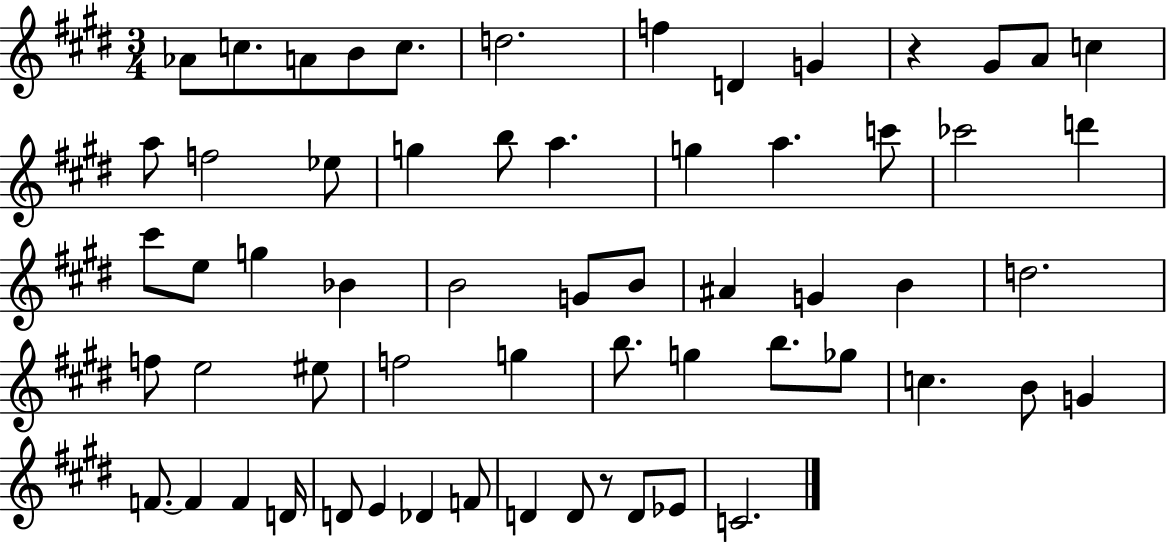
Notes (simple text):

Ab4/e C5/e. A4/e B4/e C5/e. D5/h. F5/q D4/q G4/q R/q G#4/e A4/e C5/q A5/e F5/h Eb5/e G5/q B5/e A5/q. G5/q A5/q. C6/e Cb6/h D6/q C#6/e E5/e G5/q Bb4/q B4/h G4/e B4/e A#4/q G4/q B4/q D5/h. F5/e E5/h E#5/e F5/h G5/q B5/e. G5/q B5/e. Gb5/e C5/q. B4/e G4/q F4/e. F4/q F4/q D4/s D4/e E4/q Db4/q F4/e D4/q D4/e R/e D4/e Eb4/e C4/h.